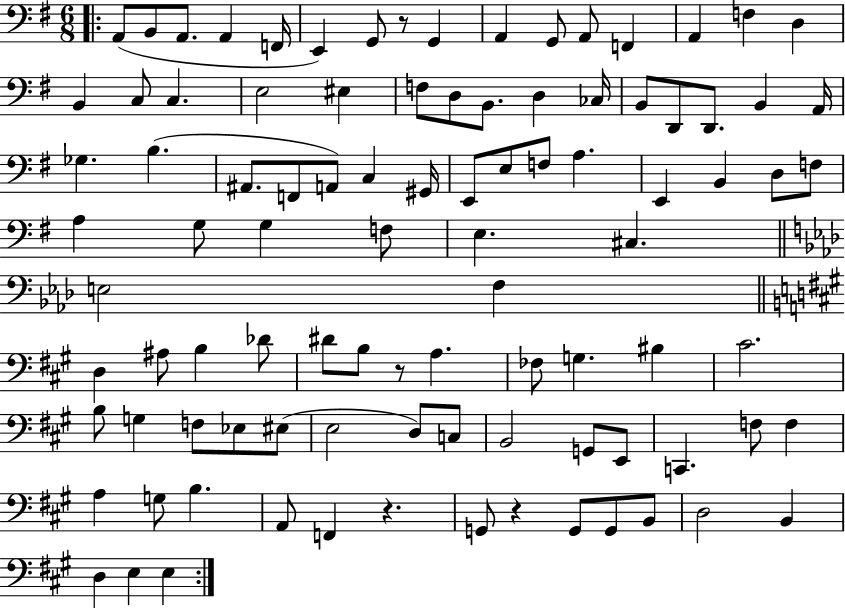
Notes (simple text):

A2/e B2/e A2/e. A2/q F2/s E2/q G2/e R/e G2/q A2/q G2/e A2/e F2/q A2/q F3/q D3/q B2/q C3/e C3/q. E3/h E#3/q F3/e D3/e B2/e. D3/q Cb3/s B2/e D2/e D2/e. B2/q A2/s Gb3/q. B3/q. A#2/e. F2/e A2/e C3/q G#2/s E2/e E3/e F3/e A3/q. E2/q B2/q D3/e F3/e A3/q G3/e G3/q F3/e E3/q. C#3/q. E3/h F3/q D3/q A#3/e B3/q Db4/e D#4/e B3/e R/e A3/q. Fb3/e G3/q. B#3/q C#4/h. B3/e G3/q F3/e Eb3/e E#3/e E3/h D3/e C3/e B2/h G2/e E2/e C2/q. F3/e F3/q A3/q G3/e B3/q. A2/e F2/q R/q. G2/e R/q G2/e G2/e B2/e D3/h B2/q D3/q E3/q E3/q